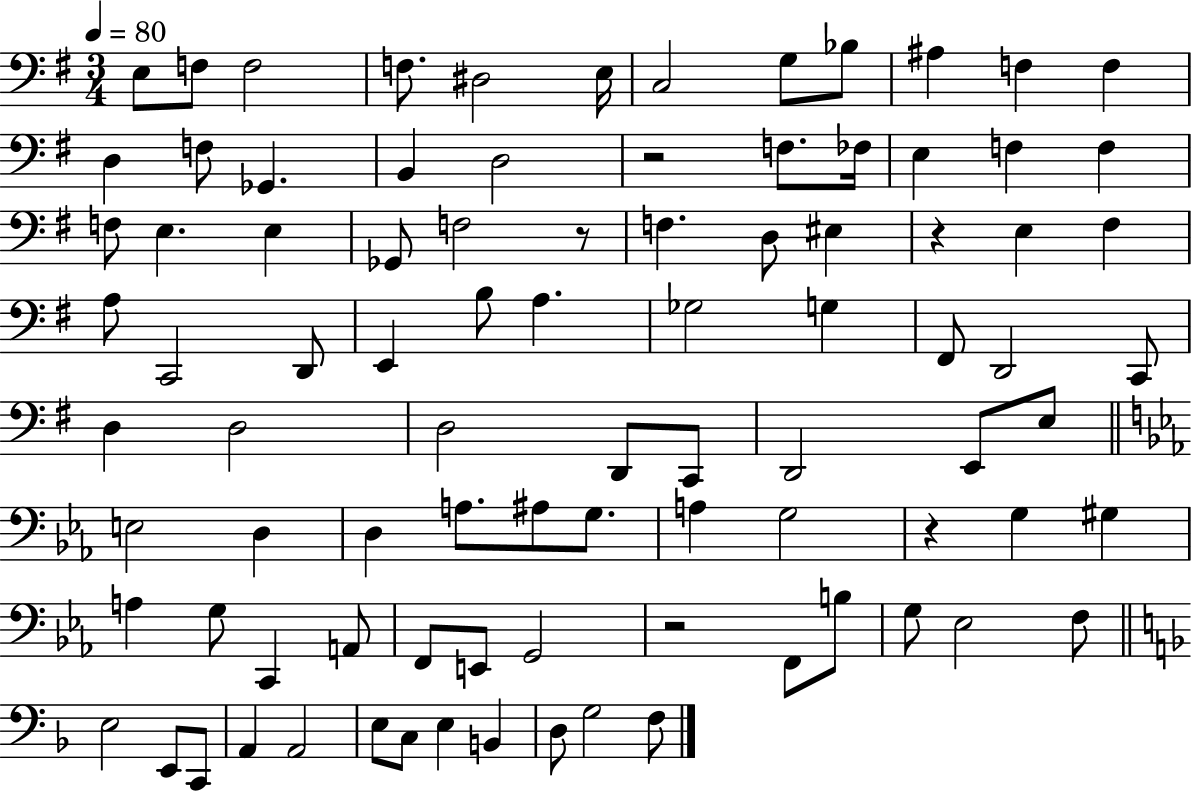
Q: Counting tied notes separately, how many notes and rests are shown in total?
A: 90